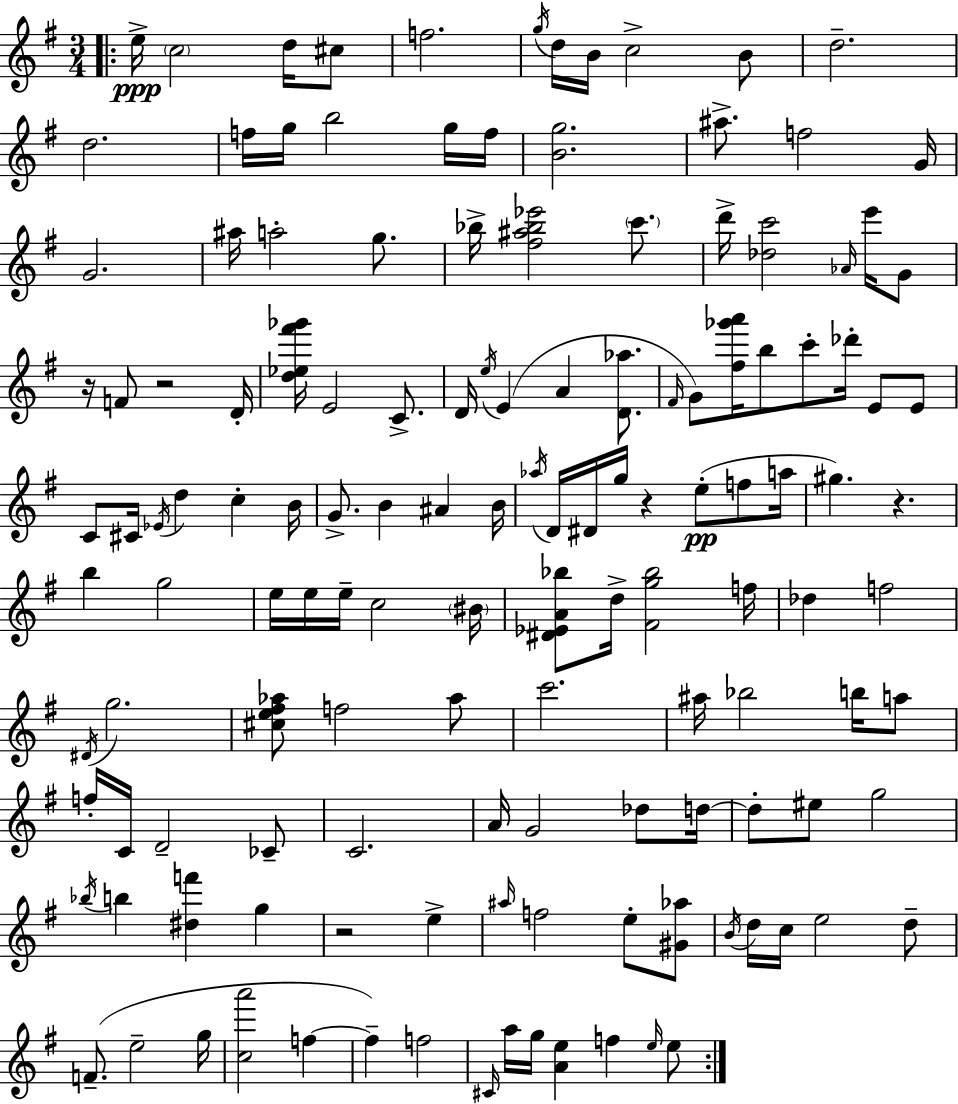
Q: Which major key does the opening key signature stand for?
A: G major